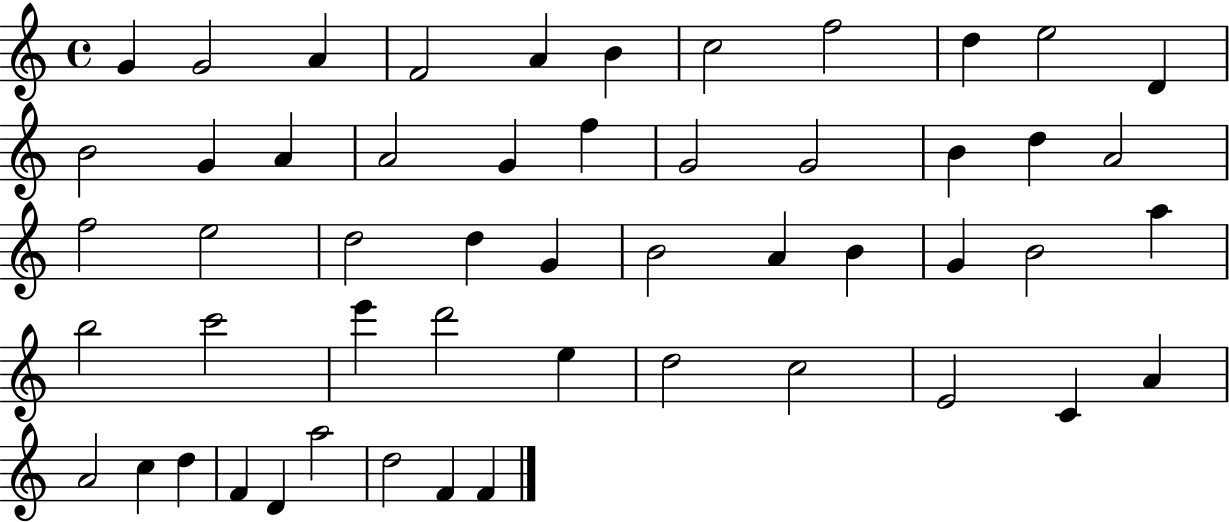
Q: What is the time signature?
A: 4/4